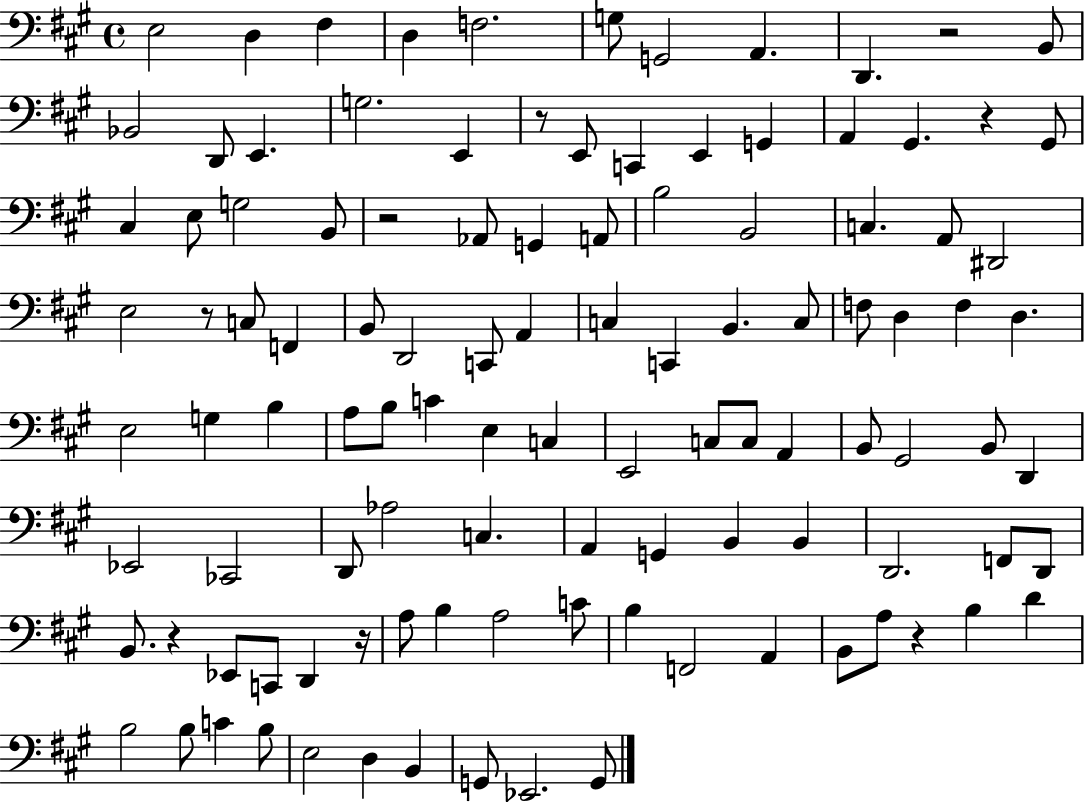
E3/h D3/q F#3/q D3/q F3/h. G3/e G2/h A2/q. D2/q. R/h B2/e Bb2/h D2/e E2/q. G3/h. E2/q R/e E2/e C2/q E2/q G2/q A2/q G#2/q. R/q G#2/e C#3/q E3/e G3/h B2/e R/h Ab2/e G2/q A2/e B3/h B2/h C3/q. A2/e D#2/h E3/h R/e C3/e F2/q B2/e D2/h C2/e A2/q C3/q C2/q B2/q. C3/e F3/e D3/q F3/q D3/q. E3/h G3/q B3/q A3/e B3/e C4/q E3/q C3/q E2/h C3/e C3/e A2/q B2/e G#2/h B2/e D2/q Eb2/h Cb2/h D2/e Ab3/h C3/q. A2/q G2/q B2/q B2/q D2/h. F2/e D2/e B2/e. R/q Eb2/e C2/e D2/q R/s A3/e B3/q A3/h C4/e B3/q F2/h A2/q B2/e A3/e R/q B3/q D4/q B3/h B3/e C4/q B3/e E3/h D3/q B2/q G2/e Eb2/h. G2/e